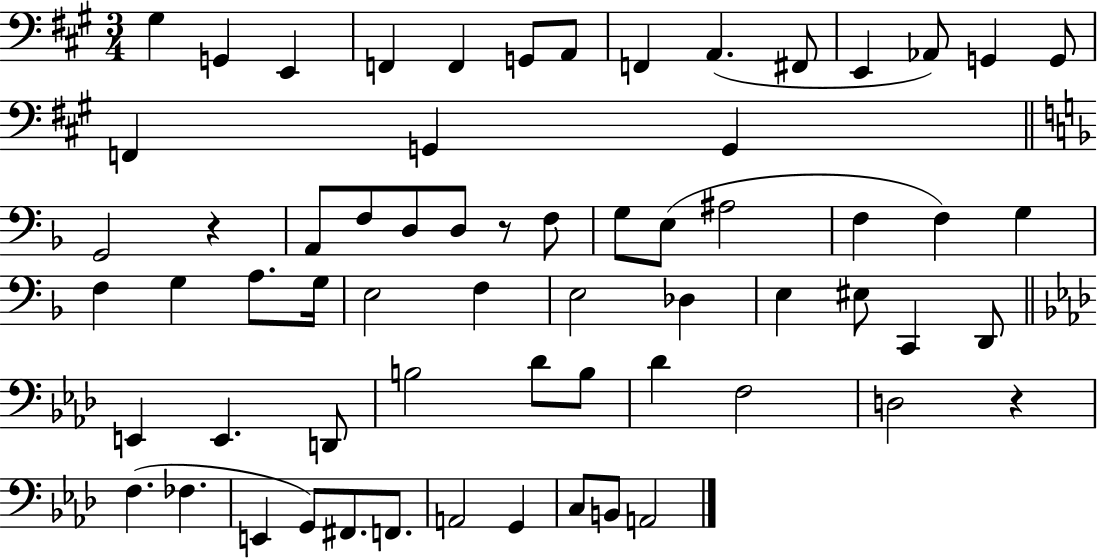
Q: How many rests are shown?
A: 3